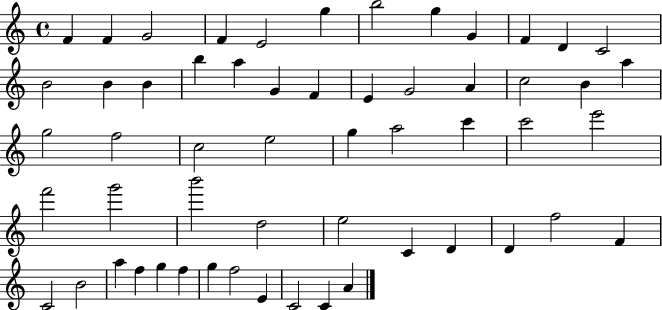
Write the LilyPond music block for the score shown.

{
  \clef treble
  \time 4/4
  \defaultTimeSignature
  \key c \major
  f'4 f'4 g'2 | f'4 e'2 g''4 | b''2 g''4 g'4 | f'4 d'4 c'2 | \break b'2 b'4 b'4 | b''4 a''4 g'4 f'4 | e'4 g'2 a'4 | c''2 b'4 a''4 | \break g''2 f''2 | c''2 e''2 | g''4 a''2 c'''4 | c'''2 e'''2 | \break f'''2 g'''2 | b'''2 d''2 | e''2 c'4 d'4 | d'4 f''2 f'4 | \break c'2 b'2 | a''4 f''4 g''4 f''4 | g''4 f''2 e'4 | c'2 c'4 a'4 | \break \bar "|."
}